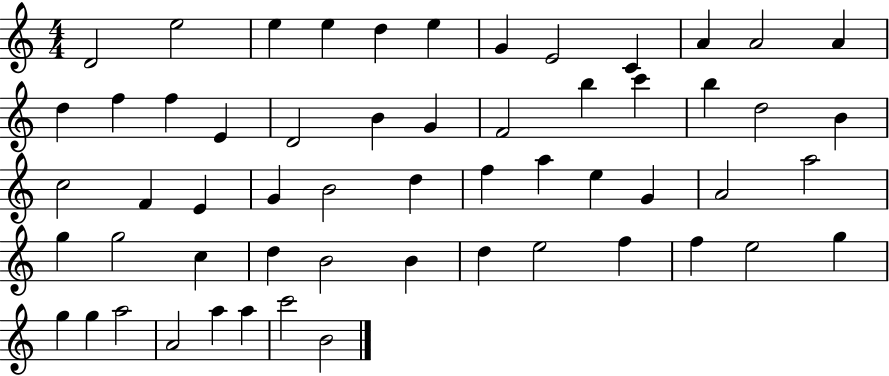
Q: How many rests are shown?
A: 0